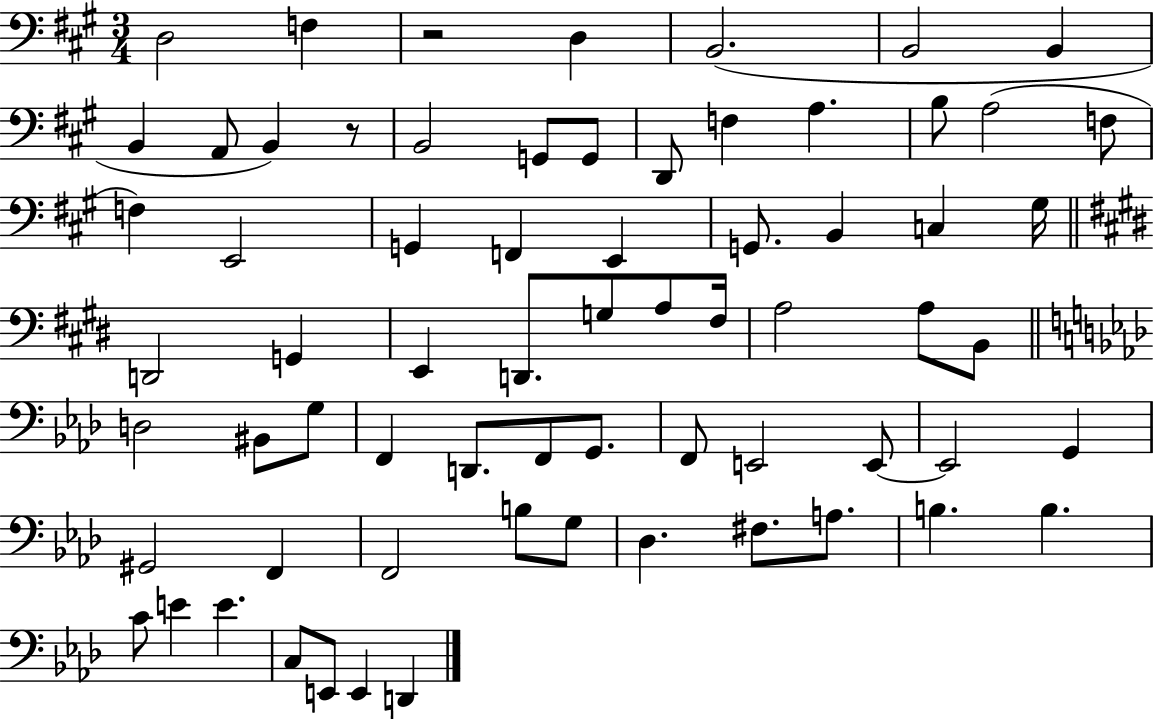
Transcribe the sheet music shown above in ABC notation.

X:1
T:
M:3/4
L:1/8
K:A clef=bass
D,4 =F,2 | z4 D,2 | (B,,6 | B,,4 B,,2 |
B,,2 A,, B,,2) z | B,,4 =G,, =G,, | D,, =F,2 A,3 | B, (A,4 =F, |
=F,2) E,,4 | =G,,2 =F,,2 E,,2 | =G,,3/2 B,,2 =C,2 ^G,/2 ||
K:E clef=bass
=D,,4 =G,,2 | E,,2 =D,,3/2 =G, A, F,/2 | A,4 A, B,, ||
K:Ab clef=bass
=D,4 ^B,, G, | F,,2 =D,,3/2 F,, G,,3/2 | F,, =E,,4 =E,,- | =E,,4 G,,2 |
^G,,4 F,,2 | F,,4 =B, G, | D,3 ^F,3/2 =A,3/2 | =B,3 =B,3 |
C =E2 =E3 | C, =E,, =E,,2 =D,,2 |]